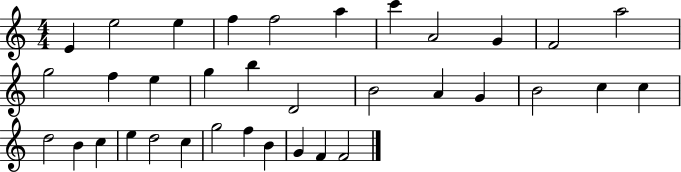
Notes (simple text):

E4/q E5/h E5/q F5/q F5/h A5/q C6/q A4/h G4/q F4/h A5/h G5/h F5/q E5/q G5/q B5/q D4/h B4/h A4/q G4/q B4/h C5/q C5/q D5/h B4/q C5/q E5/q D5/h C5/q G5/h F5/q B4/q G4/q F4/q F4/h